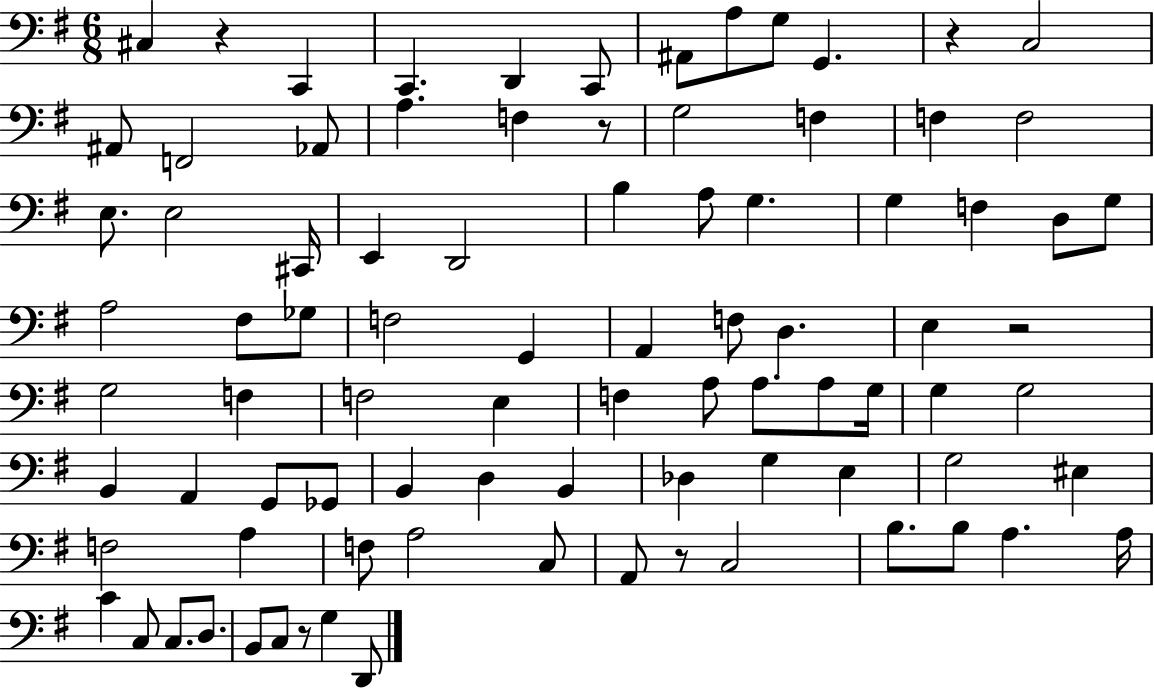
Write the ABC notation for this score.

X:1
T:
M:6/8
L:1/8
K:G clef=bass
^C,2 z2 =C,,2 | C,,3 D,,2 C,, | ^A,, =A, G, G,,3 | z2 C,4 |
^A,, =F,,4 _A,, | A,3 =F,2 z | G,4 =F,2 | =F,2 =F,4 |
E,3/2 E,4 ^C,,/2 | E,,2 D,,4 | B,2 A, G,3 | G,2 =F,2 D, G, |
A,4 F, _G, | =F,4 G,,2 | A,,2 =F, D,3 | E,2 z4 |
G,4 =F,2 | =F,4 E,2 | =F,2 A, A,3/2 A, G,/2 | G,2 G,4 |
B,,2 A,,2 G,, _G,, | B,,2 D,2 B,,2 | _D,2 G,2 E,2 | G,4 ^E,2 |
=F,4 A,2 | =F, A,4 C, | A,, z C,4 | B,3/2 B, A,3 A,/2 |
C2 C, C,3/2 D,3/2 | B,, C, z G,2 D,, |]